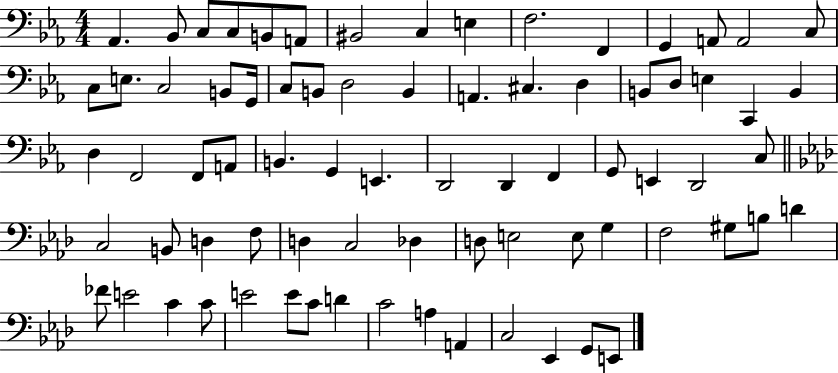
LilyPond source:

{
  \clef bass
  \numericTimeSignature
  \time 4/4
  \key ees \major
  aes,4. bes,8 c8 c8 b,8 a,8 | bis,2 c4 e4 | f2. f,4 | g,4 a,8 a,2 c8 | \break c8 e8. c2 b,8 g,16 | c8 b,8 d2 b,4 | a,4. cis4. d4 | b,8 d8 e4 c,4 b,4 | \break d4 f,2 f,8 a,8 | b,4. g,4 e,4. | d,2 d,4 f,4 | g,8 e,4 d,2 c8 | \break \bar "||" \break \key aes \major c2 b,8 d4 f8 | d4 c2 des4 | d8 e2 e8 g4 | f2 gis8 b8 d'4 | \break fes'8 e'2 c'4 c'8 | e'2 e'8 c'8 d'4 | c'2 a4 a,4 | c2 ees,4 g,8 e,8 | \break \bar "|."
}